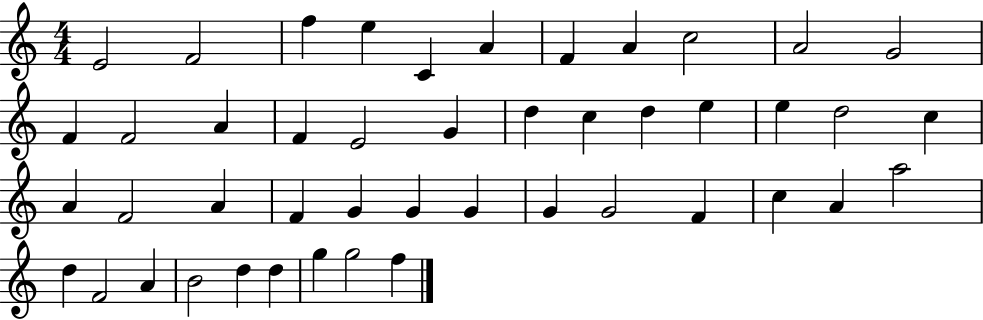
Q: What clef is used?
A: treble